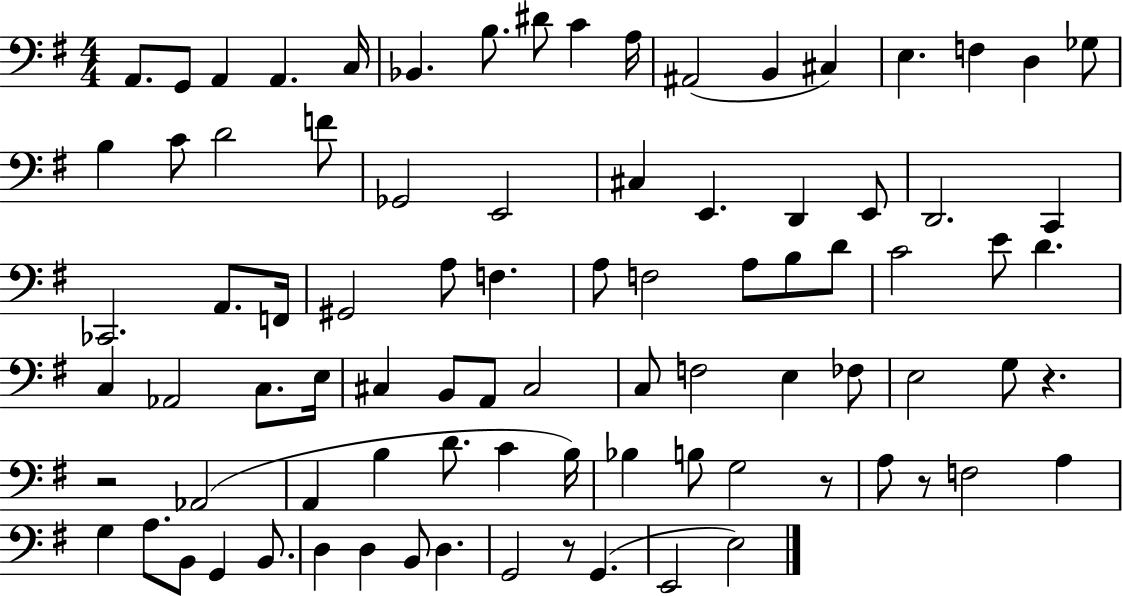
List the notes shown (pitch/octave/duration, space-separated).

A2/e. G2/e A2/q A2/q. C3/s Bb2/q. B3/e. D#4/e C4/q A3/s A#2/h B2/q C#3/q E3/q. F3/q D3/q Gb3/e B3/q C4/e D4/h F4/e Gb2/h E2/h C#3/q E2/q. D2/q E2/e D2/h. C2/q Cb2/h. A2/e. F2/s G#2/h A3/e F3/q. A3/e F3/h A3/e B3/e D4/e C4/h E4/e D4/q. C3/q Ab2/h C3/e. E3/s C#3/q B2/e A2/e C#3/h C3/e F3/h E3/q Fb3/e E3/h G3/e R/q. R/h Ab2/h A2/q B3/q D4/e. C4/q B3/s Bb3/q B3/e G3/h R/e A3/e R/e F3/h A3/q G3/q A3/e. B2/e G2/q B2/e. D3/q D3/q B2/e D3/q. G2/h R/e G2/q. E2/h E3/h